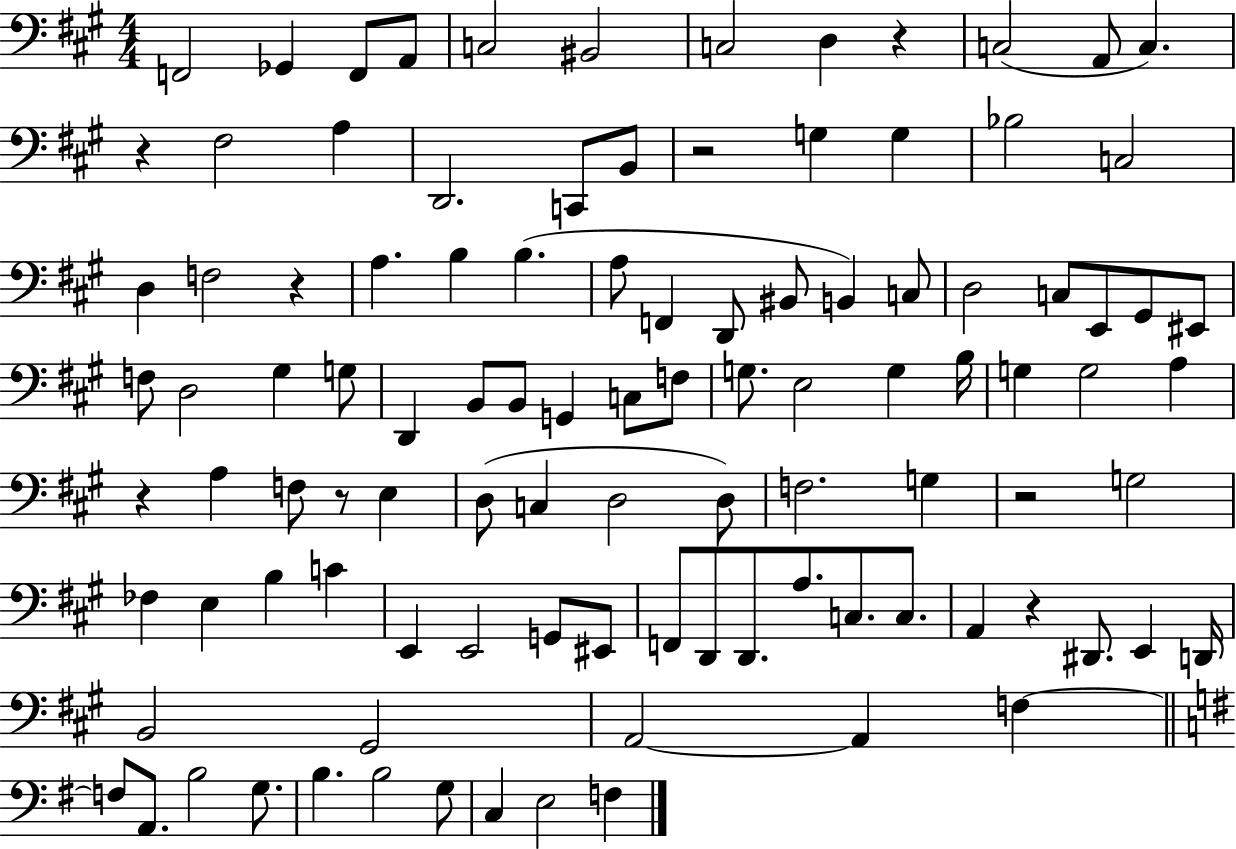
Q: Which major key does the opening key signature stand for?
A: A major